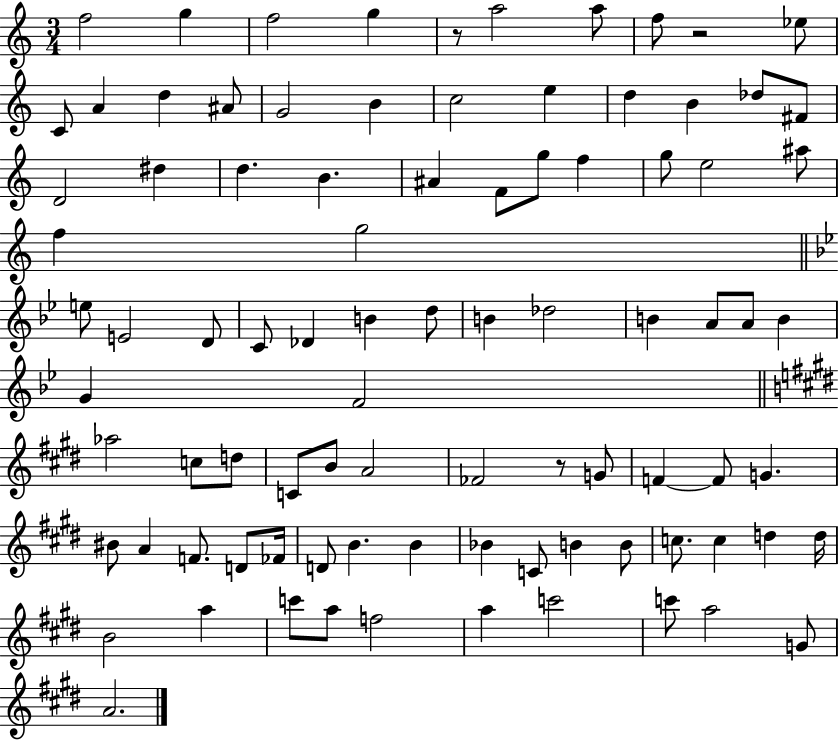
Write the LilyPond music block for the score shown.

{
  \clef treble
  \numericTimeSignature
  \time 3/4
  \key c \major
  f''2 g''4 | f''2 g''4 | r8 a''2 a''8 | f''8 r2 ees''8 | \break c'8 a'4 d''4 ais'8 | g'2 b'4 | c''2 e''4 | d''4 b'4 des''8 fis'8 | \break d'2 dis''4 | d''4. b'4. | ais'4 f'8 g''8 f''4 | g''8 e''2 ais''8 | \break f''4 g''2 | \bar "||" \break \key bes \major e''8 e'2 d'8 | c'8 des'4 b'4 d''8 | b'4 des''2 | b'4 a'8 a'8 b'4 | \break g'4 f'2 | \bar "||" \break \key e \major aes''2 c''8 d''8 | c'8 b'8 a'2 | fes'2 r8 g'8 | f'4~ f'8 g'4. | \break bis'8 a'4 f'8. d'8 fes'16 | d'8 b'4. b'4 | bes'4 c'8 b'4 b'8 | c''8. c''4 d''4 d''16 | \break b'2 a''4 | c'''8 a''8 f''2 | a''4 c'''2 | c'''8 a''2 g'8 | \break a'2. | \bar "|."
}